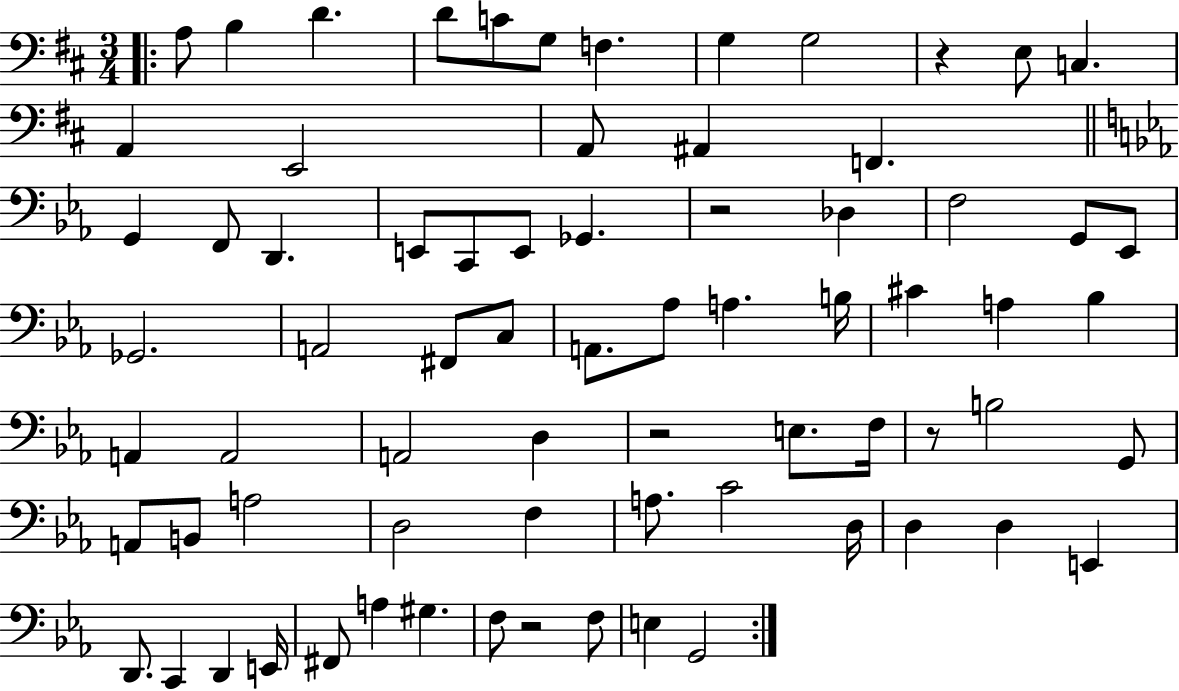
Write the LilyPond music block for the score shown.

{
  \clef bass
  \numericTimeSignature
  \time 3/4
  \key d \major
  \repeat volta 2 { \bar ".|:" a8 b4 d'4. | d'8 c'8 g8 f4. | g4 g2 | r4 e8 c4. | \break a,4 e,2 | a,8 ais,4 f,4. | \bar "||" \break \key ees \major g,4 f,8 d,4. | e,8 c,8 e,8 ges,4. | r2 des4 | f2 g,8 ees,8 | \break ges,2. | a,2 fis,8 c8 | a,8. aes8 a4. b16 | cis'4 a4 bes4 | \break a,4 a,2 | a,2 d4 | r2 e8. f16 | r8 b2 g,8 | \break a,8 b,8 a2 | d2 f4 | a8. c'2 d16 | d4 d4 e,4 | \break d,8. c,4 d,4 e,16 | fis,8 a4 gis4. | f8 r2 f8 | e4 g,2 | \break }
}